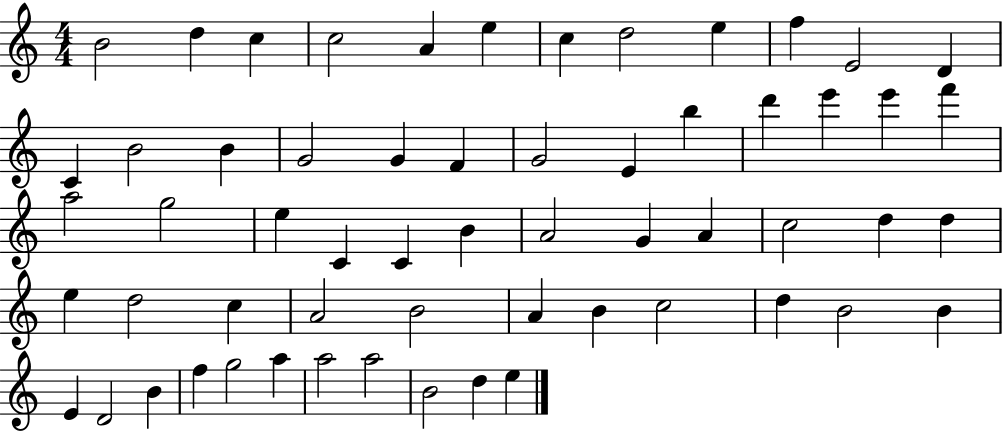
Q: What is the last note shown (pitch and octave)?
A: E5